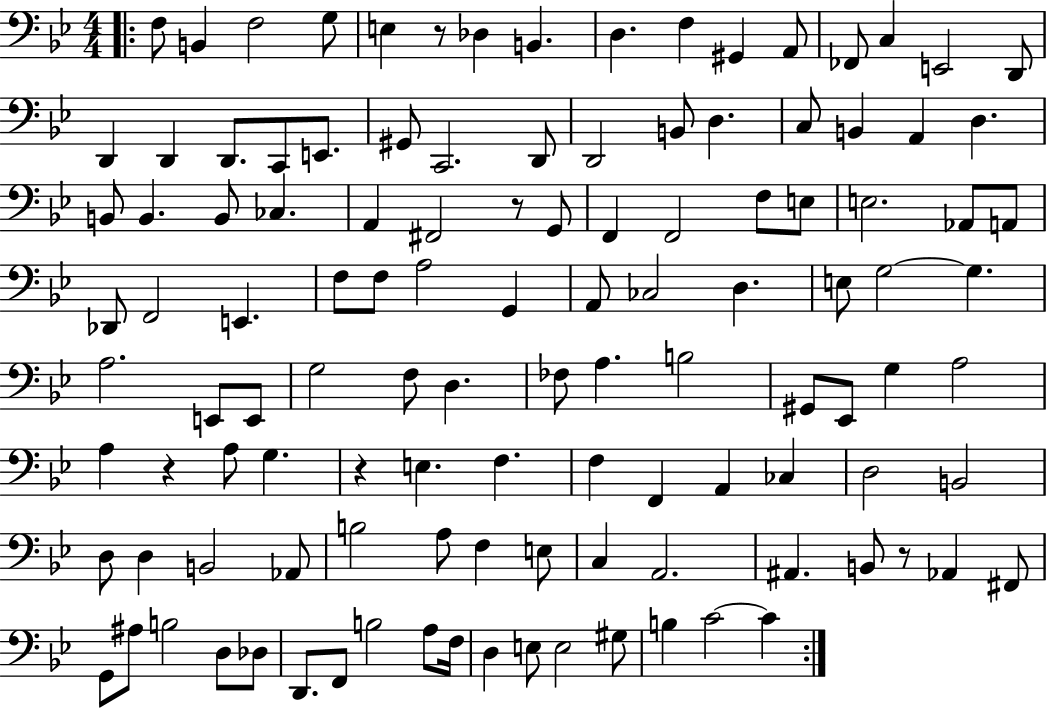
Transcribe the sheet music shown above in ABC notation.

X:1
T:
M:4/4
L:1/8
K:Bb clef=bass
|: F, =B,,2 F,4 G, | =E,2 z _D,2 =B,,3 | D,3 F,2 ^G,,2 A,, | _F,, C,2 =E,,4 D,, |
D,,2 D,,2 D,,3/2 C,, =E,,3/2 | ^G,, C,,6 D,, | D,,4 =B,, D,3 | C, =B,,2 A,,2 D,3 |
=B,, =B,,3 =B,, _C,3 | A,,2 ^F,,4 z G,, | F,,2 F,,4 F, =E, | =E,6 _A,, =A,, |
_D,, F,,4 =E,,3 | F, F, A,4 G,,2 | A,, _C,4 D,3 | =E, G,4- G,3 |
A,6 =E,, =E,, | G,4 F, D,3 | _F, A,3 =B,4 | ^G,, E,, =G,2 A,4 |
A,2 z2 A, G,3 | z2 =E,3 F,3 | F,2 F,,2 A,,2 _C,2 | D,4 =B,,4 |
D, D,2 =B,,4 _A,, | =B,4 A, F,2 =E, | C,2 A,,6 | ^A,,3 =B,, z _A,,2 ^F,, |
G,, ^A, =B,4 D, _D, | D,,3/2 F,, =B,4 A, F,/2 | D,2 =E, =E,4 ^G, | =B,2 C4- C2 :|